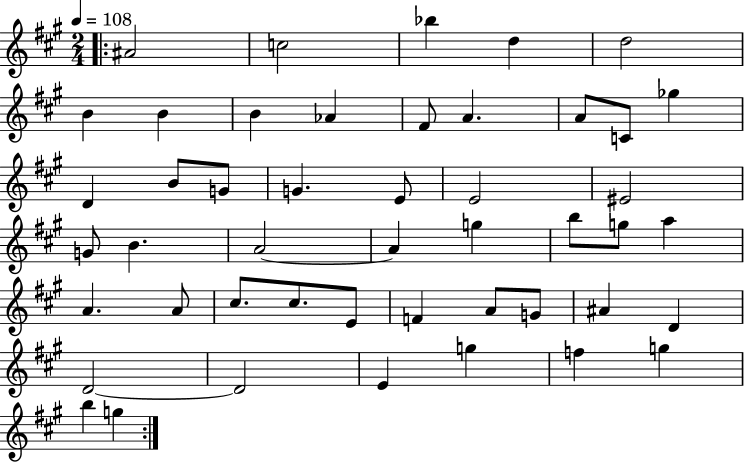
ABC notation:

X:1
T:
M:2/4
L:1/8
Q:1/4=108
K:A
|: ^A4 | =c4 | _b2 d2 | d4 |
B2 B2 | B2 _A2 | F A3 | A =C _g2 |
D2 B =G | =G3 E | E4 | ^E4 |
=G B3 | A4- | A2 =g2 | b =g a2 |
A3 A | c3/2 c3/2 E | =F2 A =G | ^A2 D2 |
D4- | D4 | E2 =g2 | =f2 =g2 |
b2 =g2 :|